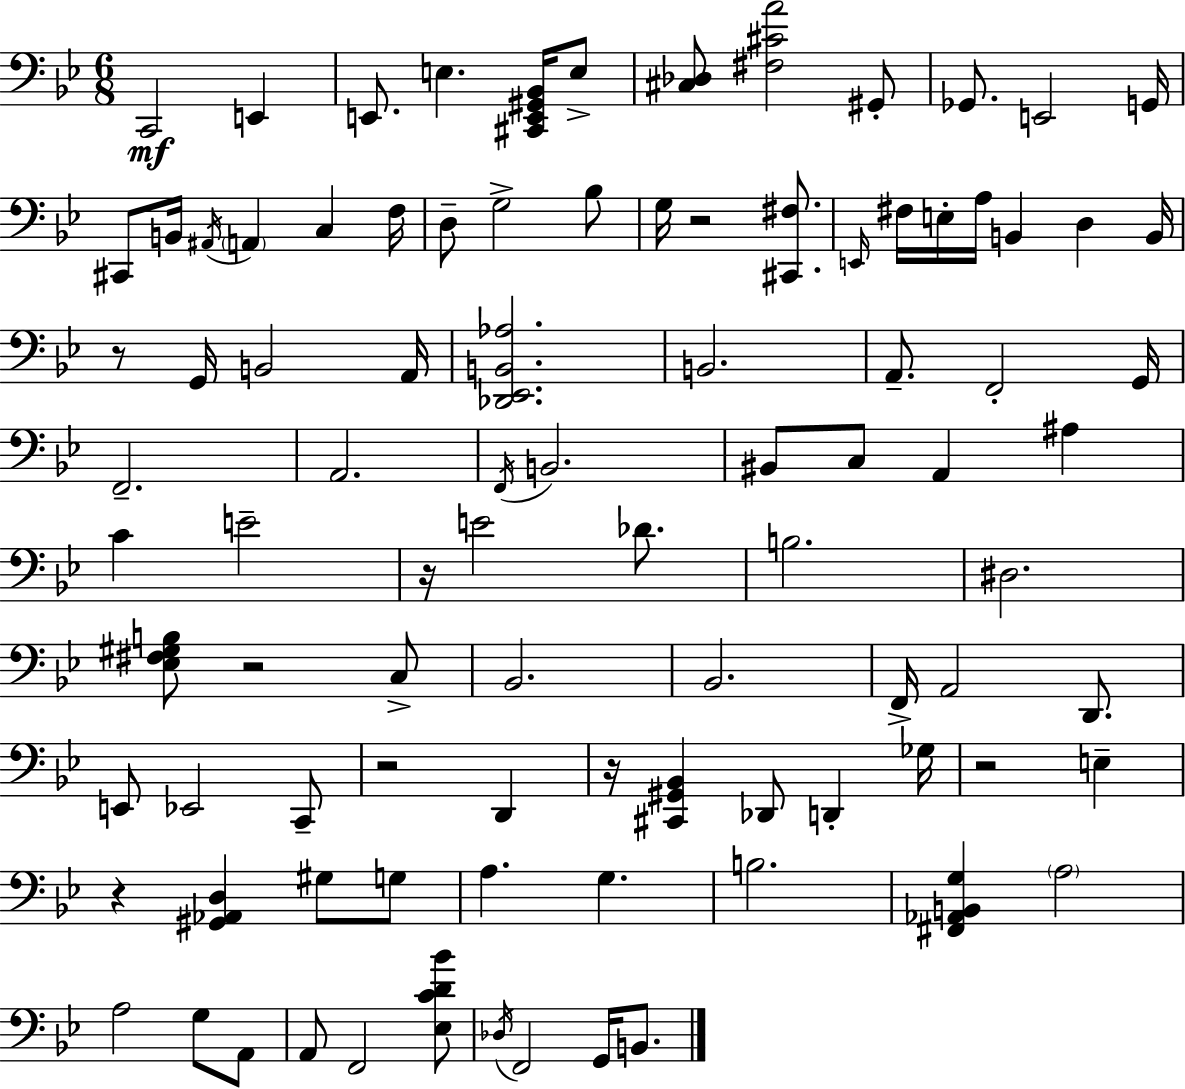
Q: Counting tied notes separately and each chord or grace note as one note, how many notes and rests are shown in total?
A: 94